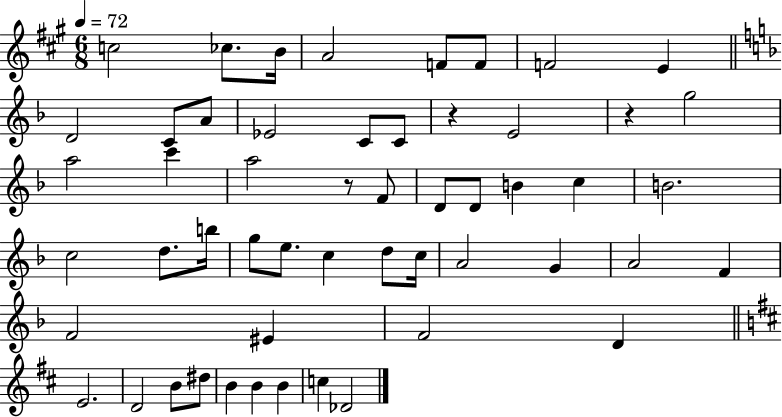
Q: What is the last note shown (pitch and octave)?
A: Db4